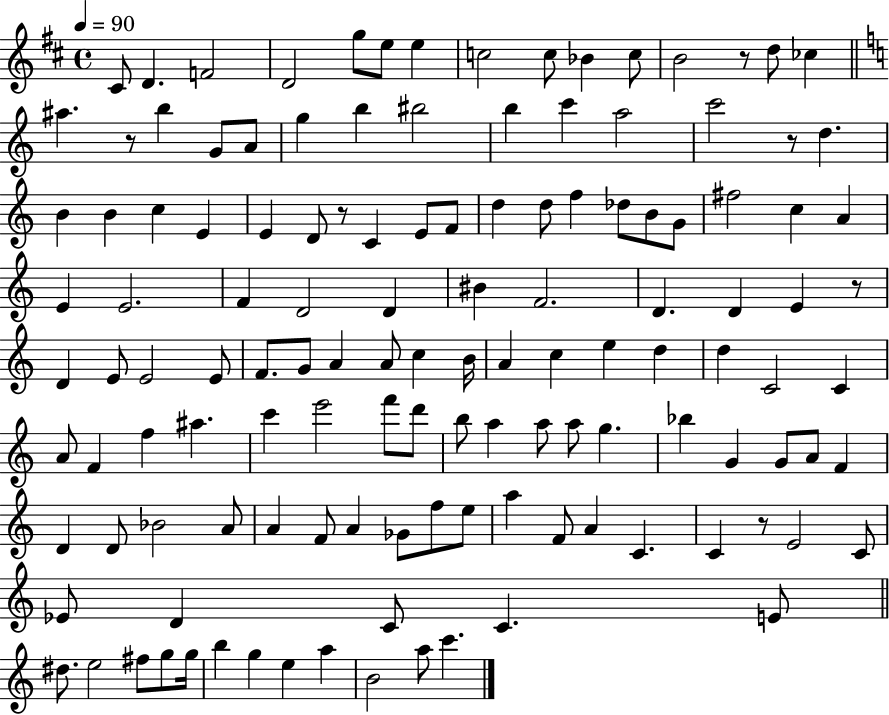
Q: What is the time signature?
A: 4/4